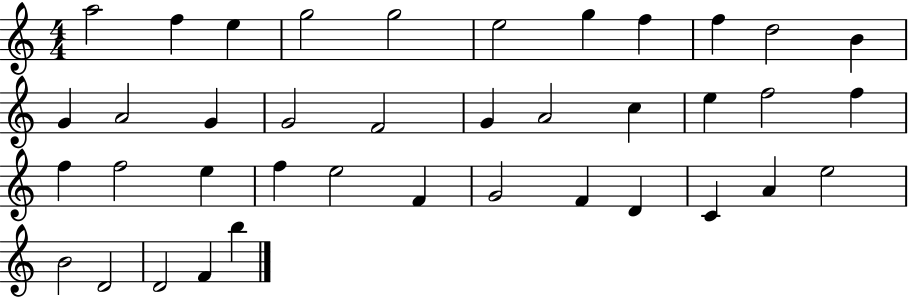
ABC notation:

X:1
T:
M:4/4
L:1/8
K:C
a4 f2 e2 | g4 g4 | e4 g2 f2 | f2 d4 B2 |
G2 A4 G2 | G4 F4 | G2 A4 c2 | e2 f4 f2 |
f2 f4 e2 | f2 e4 F2 | G4 F2 D2 | C2 A2 e4 |
B4 D4 | D4 F2 b2 |]